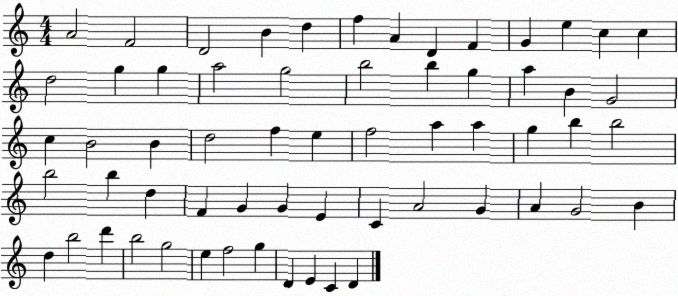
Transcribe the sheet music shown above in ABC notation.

X:1
T:
M:4/4
L:1/8
K:C
A4 F4 | D4 B2 d2 | f2 A2 D2 F2 | G2 e2 c2 c2 |
d4 g2 g2 | a4 g4 | b4 b2 g2 | a2 B2 G4 |
c2 B4 B2 | d4 f2 e2 | f4 a2 a2 | g2 b2 b4 |
b4 b2 d2 | F2 G2 G2 E2 | C2 A4 G2 | A2 G4 B2 |
d2 b4 d'2 | b4 g4 | e2 f4 g2 | D2 E2 C2 D2 |]